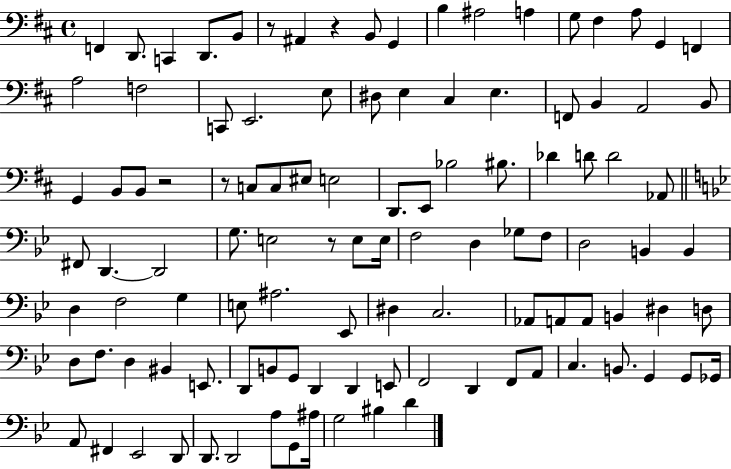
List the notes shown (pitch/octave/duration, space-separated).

F2/q D2/e. C2/q D2/e. B2/e R/e A#2/q R/q B2/e G2/q B3/q A#3/h A3/q G3/e F#3/q A3/e G2/q F2/q A3/h F3/h C2/e E2/h. E3/e D#3/e E3/q C#3/q E3/q. F2/e B2/q A2/h B2/e G2/q B2/e B2/e R/h R/e C3/e C3/e E#3/e E3/h D2/e. E2/e Bb3/h B#3/e. Db4/q D4/e D4/h Ab2/e F#2/e D2/q. D2/h G3/e. E3/h R/e E3/e E3/s F3/h D3/q Gb3/e F3/e D3/h B2/q B2/q D3/q F3/h G3/q E3/e A#3/h. Eb2/e D#3/q C3/h. Ab2/e A2/e A2/e B2/q D#3/q D3/e D3/e F3/e. D3/q B#2/q E2/e. D2/e B2/e G2/e D2/q D2/q E2/e F2/h D2/q F2/e A2/e C3/q. B2/e. G2/q G2/e Gb2/s A2/e F#2/q Eb2/h D2/e D2/e. D2/h A3/e G2/e A#3/s G3/h B#3/q D4/q